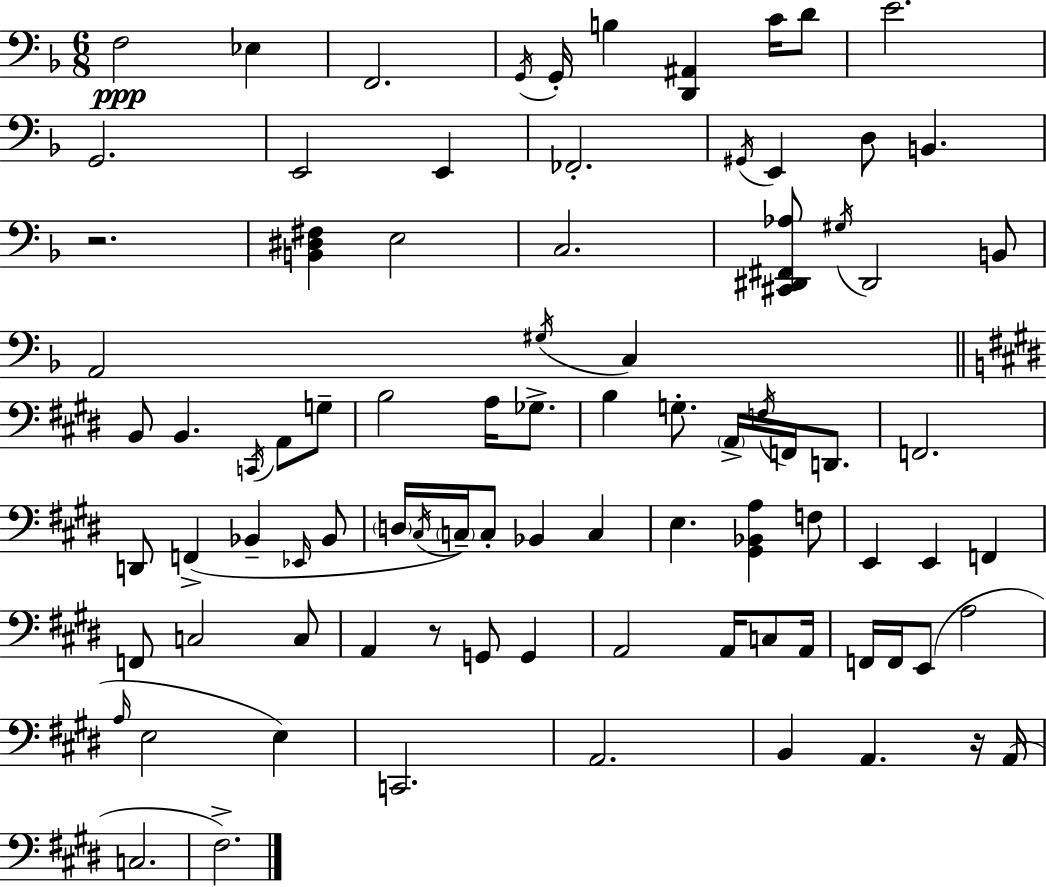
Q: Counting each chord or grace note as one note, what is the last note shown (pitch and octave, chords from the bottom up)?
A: F#3